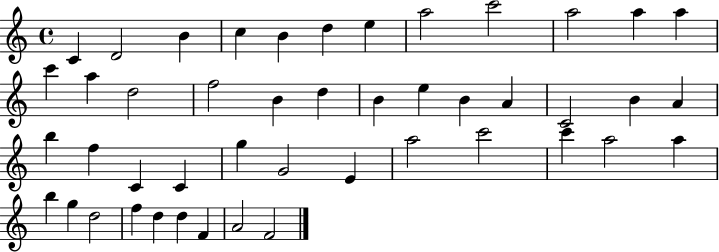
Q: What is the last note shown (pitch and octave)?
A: F4